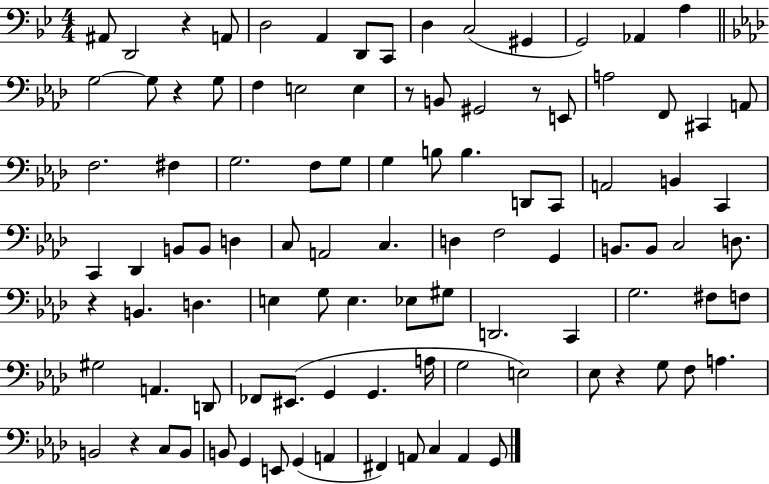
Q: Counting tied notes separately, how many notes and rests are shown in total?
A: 100